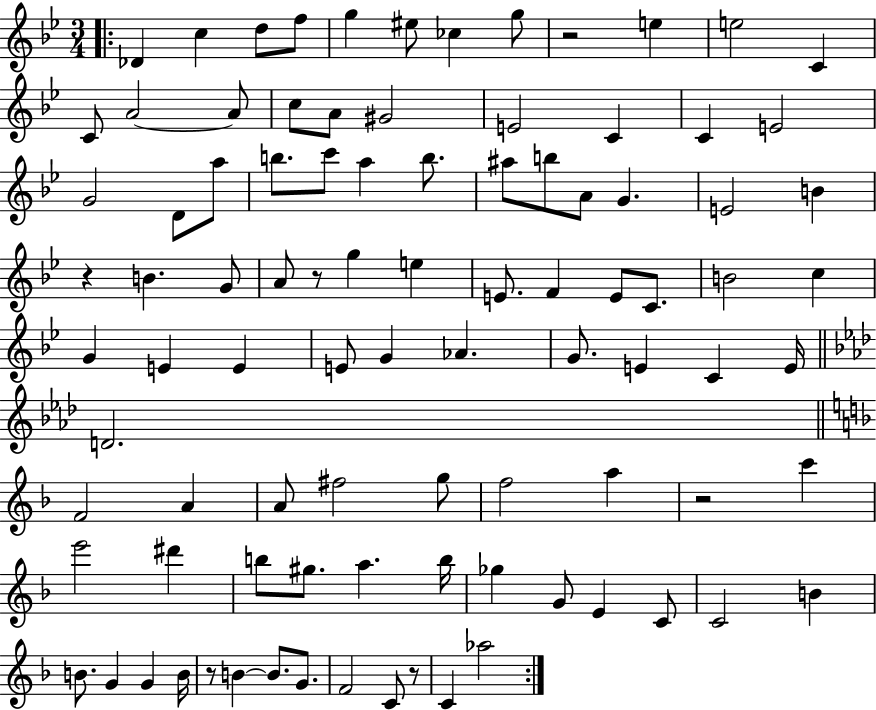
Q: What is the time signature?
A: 3/4